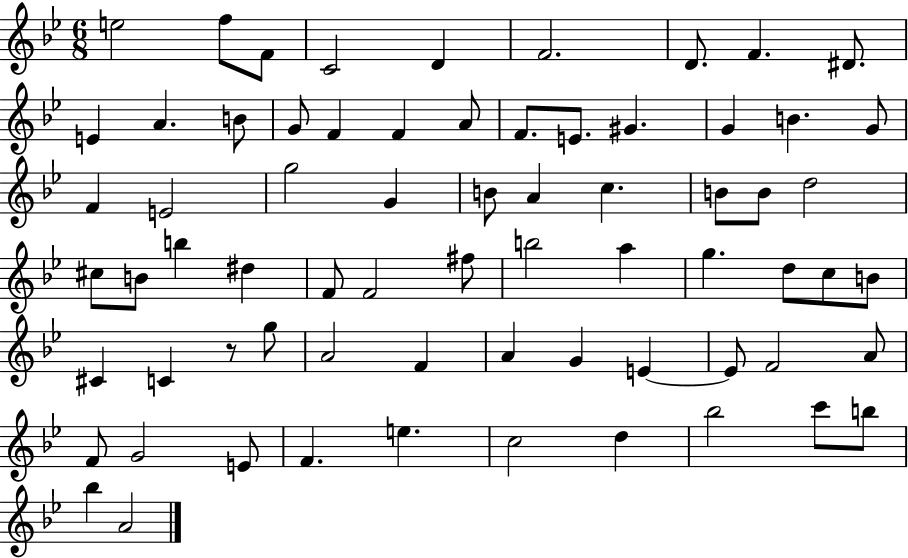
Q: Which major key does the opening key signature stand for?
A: Bb major